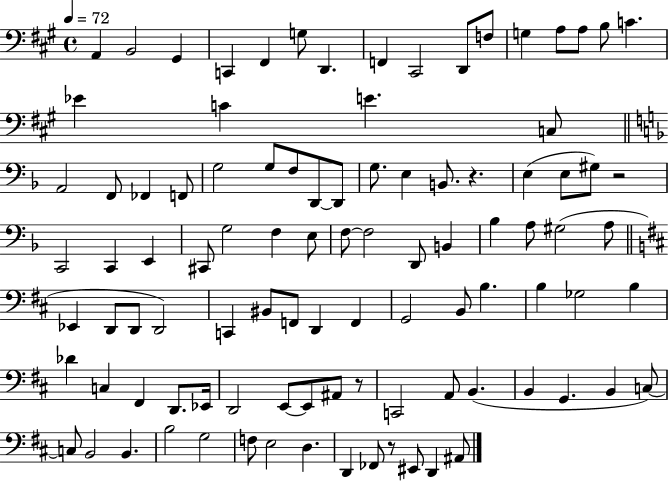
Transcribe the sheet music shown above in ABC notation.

X:1
T:
M:C
L:1/8
Q:1/4=72
K:A clef=bass
A,,2 B,,4 G,,2 | =C,,2 F,,2 =G, D,,3 | =F,,2 C,,4 D,, =F, | =G,2 A, A, B, =C3 |
_E2 =C2 =E3 =C, ||
K:Dm clef=bass
A,,4 F,, _F,,2 =F,, | G,4 G, F, D,,- D,, | G,3/2 E,2 =B,,3/2 z3 | (E,2 E, ^G,) z4 |
C,,4 C,,2 E,,2 | ^C,, G,4 F,2 E, | F,- F,4 D,, =B,,2 | B,2 A, (^G,4 A, ||
K:D clef=bass
_E,,2 D,, D,, D,,4) | =C,,2 ^B,, =F,, D,,2 =F,,2 | G,,4 B,, B,3 | B,2 _G,4 B,2 |
_D2 =C,2 F,,2 =D,,3/2 _E,,/2 | D,,4 E,,- E,, ^A,, z | =C,,4 A,, (B,,3 | B,,2 G,,3 B,,2 =C,-) |
=C, B,,4 B,,3 | B,4 G,4 | =F, E,4 D,3 | D,,2 _F,, z ^E,, D,,2 ^A,, |]